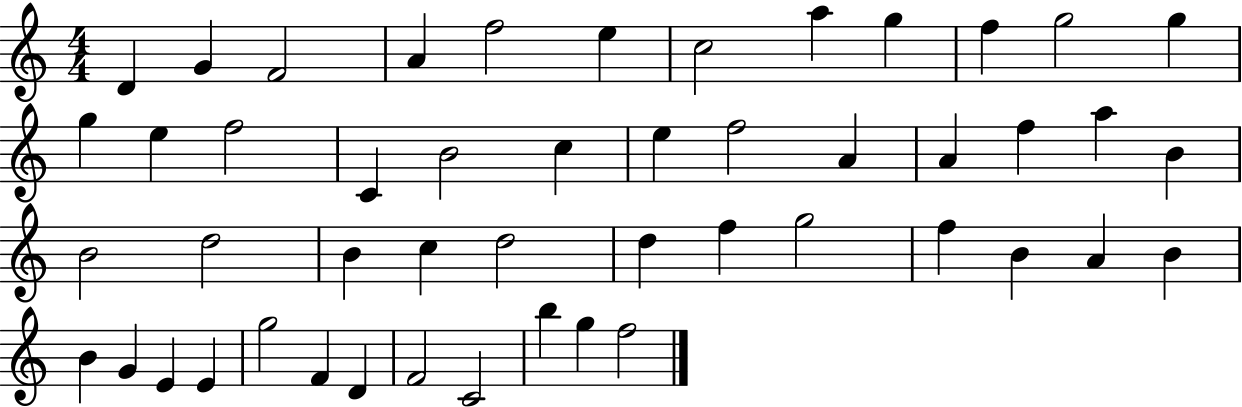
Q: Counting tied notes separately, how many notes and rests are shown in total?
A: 49